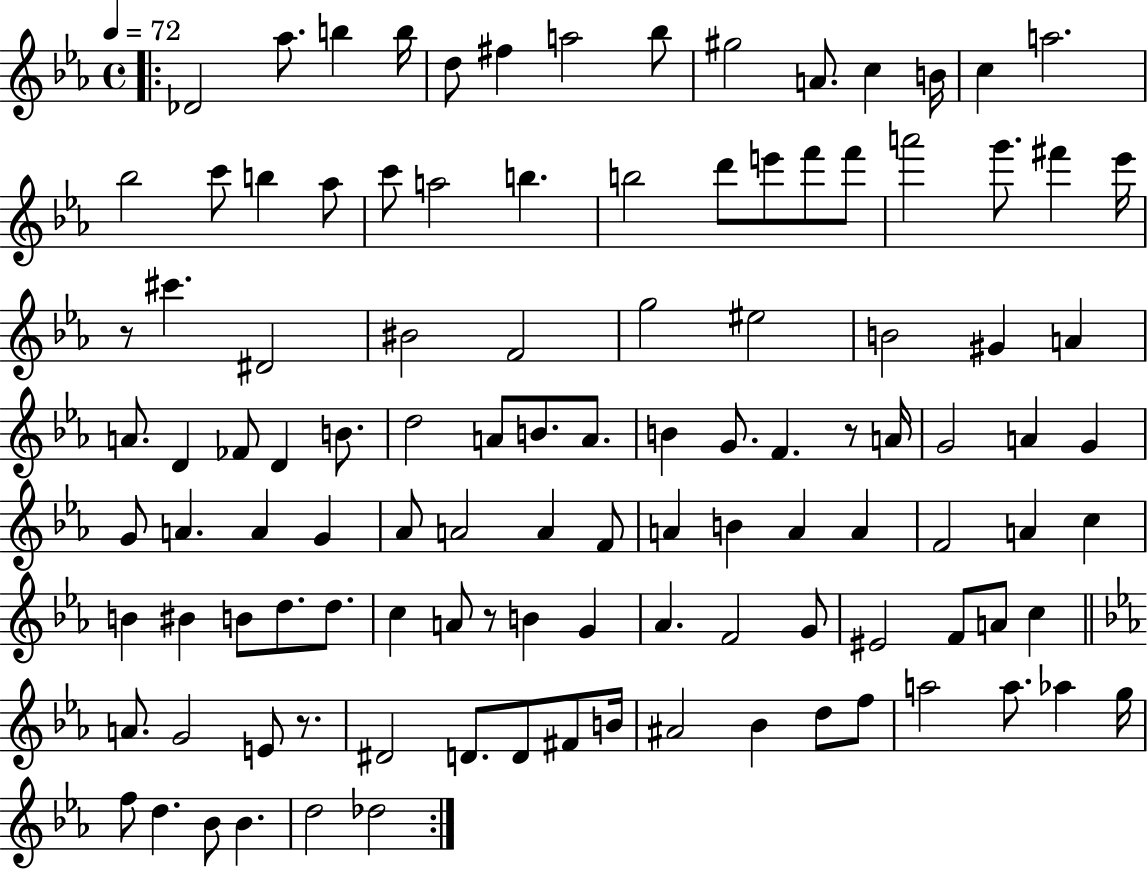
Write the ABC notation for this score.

X:1
T:
M:C
L:1/8
Q:1/4=72
K:Eb
|: _D4 a3/2 =b2 =b/2 | d ^f2 =a4 b | ^g4 =A3/2 c2 =B/2 | c2 =a6 |
b4 c' =b2 a | c' =a4 =b3 | =b4 d' =e' f' f' | =a'4 g'3/2 ^f'2 e'/2 |
z ^c'3 ^D4 | ^B4 F4 | g4 ^e4 | =B4 ^G2 =A2 |
=A3/2 D2 _F D2 =B3/2 | d4 =A =B3/2 =A3/2 | =B2 G3/2 F3 z =A/2 | G4 =A2 G2 |
G =A3 =A2 G2 | A =A4 =A2 F | =A2 =B2 =A2 =A2 | F4 =A2 c2 |
=B2 ^B2 =B d3/2 d3/2 | c2 =A z =B2 G2 | A3 F4 G | ^E4 F =A c2 ||
K:Cm
=A3/2 G4 =E z3/2 | ^D4 =D3/2 =D ^F =B/2 | ^A4 B2 d f | =a4 =a3/2 _a2 g/2 |
f d3 B B3 | d4 _d4 :|